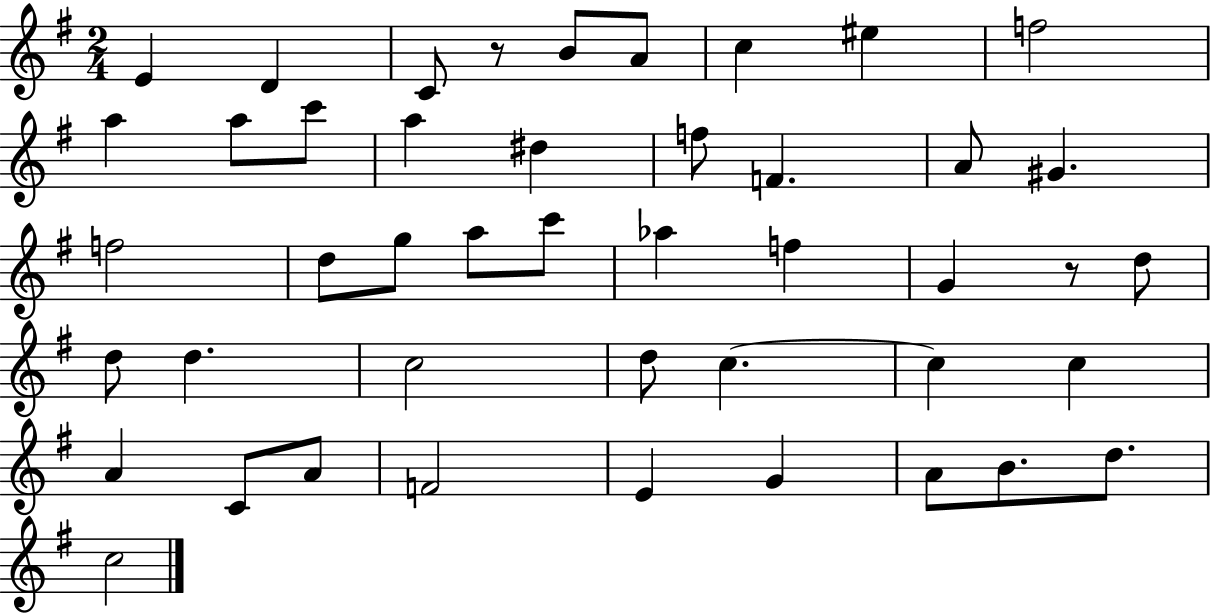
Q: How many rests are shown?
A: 2